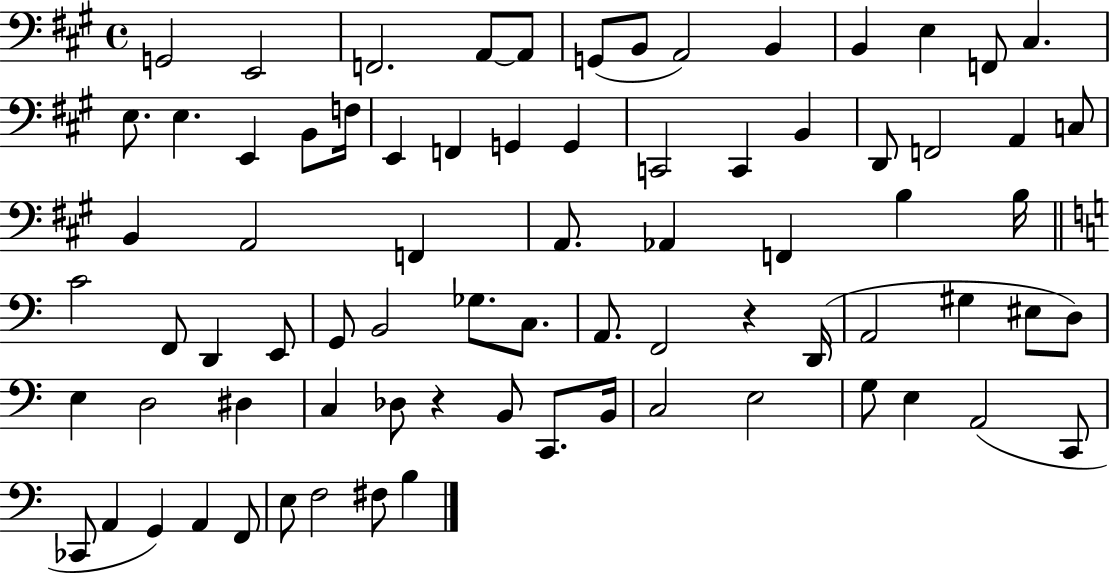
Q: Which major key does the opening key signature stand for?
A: A major